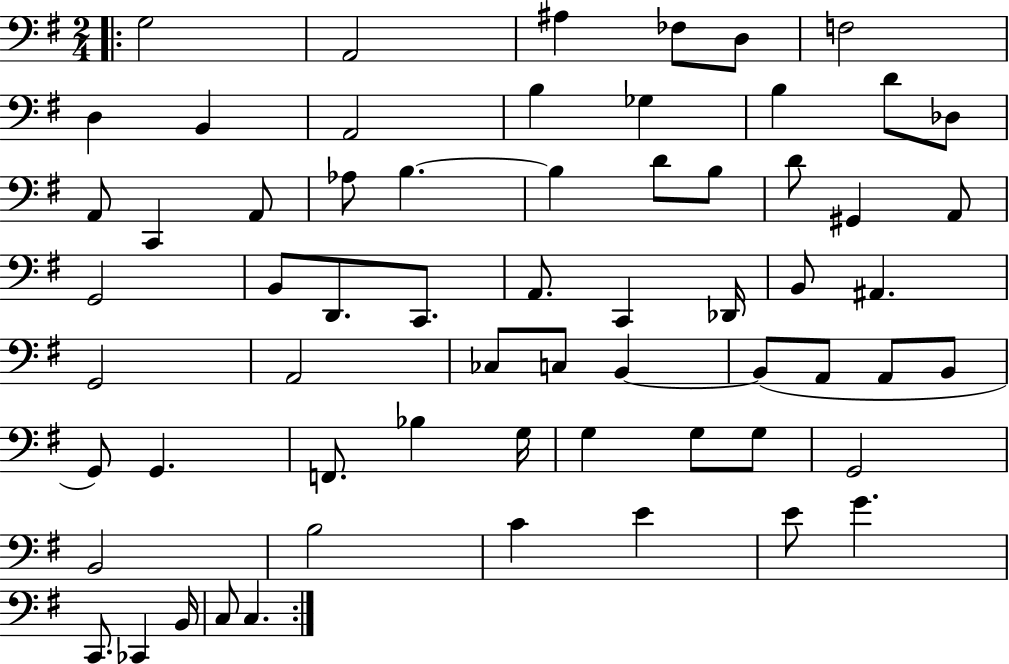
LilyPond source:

{
  \clef bass
  \numericTimeSignature
  \time 2/4
  \key g \major
  \repeat volta 2 { \bar ".|:" g2 | a,2 | ais4 fes8 d8 | f2 | \break d4 b,4 | a,2 | b4 ges4 | b4 d'8 des8 | \break a,8 c,4 a,8 | aes8 b4.~ | b4 d'8 b8 | d'8 gis,4 a,8 | \break g,2 | b,8 d,8. c,8. | a,8. c,4 des,16 | b,8 ais,4. | \break g,2 | a,2 | ces8 c8 b,4~ | b,8( a,8 a,8 b,8 | \break g,8) g,4. | f,8. bes4 g16 | g4 g8 g8 | g,2 | \break b,2 | b2 | c'4 e'4 | e'8 g'4. | \break c,8. ces,4 b,16 | c8 c4. | }
}